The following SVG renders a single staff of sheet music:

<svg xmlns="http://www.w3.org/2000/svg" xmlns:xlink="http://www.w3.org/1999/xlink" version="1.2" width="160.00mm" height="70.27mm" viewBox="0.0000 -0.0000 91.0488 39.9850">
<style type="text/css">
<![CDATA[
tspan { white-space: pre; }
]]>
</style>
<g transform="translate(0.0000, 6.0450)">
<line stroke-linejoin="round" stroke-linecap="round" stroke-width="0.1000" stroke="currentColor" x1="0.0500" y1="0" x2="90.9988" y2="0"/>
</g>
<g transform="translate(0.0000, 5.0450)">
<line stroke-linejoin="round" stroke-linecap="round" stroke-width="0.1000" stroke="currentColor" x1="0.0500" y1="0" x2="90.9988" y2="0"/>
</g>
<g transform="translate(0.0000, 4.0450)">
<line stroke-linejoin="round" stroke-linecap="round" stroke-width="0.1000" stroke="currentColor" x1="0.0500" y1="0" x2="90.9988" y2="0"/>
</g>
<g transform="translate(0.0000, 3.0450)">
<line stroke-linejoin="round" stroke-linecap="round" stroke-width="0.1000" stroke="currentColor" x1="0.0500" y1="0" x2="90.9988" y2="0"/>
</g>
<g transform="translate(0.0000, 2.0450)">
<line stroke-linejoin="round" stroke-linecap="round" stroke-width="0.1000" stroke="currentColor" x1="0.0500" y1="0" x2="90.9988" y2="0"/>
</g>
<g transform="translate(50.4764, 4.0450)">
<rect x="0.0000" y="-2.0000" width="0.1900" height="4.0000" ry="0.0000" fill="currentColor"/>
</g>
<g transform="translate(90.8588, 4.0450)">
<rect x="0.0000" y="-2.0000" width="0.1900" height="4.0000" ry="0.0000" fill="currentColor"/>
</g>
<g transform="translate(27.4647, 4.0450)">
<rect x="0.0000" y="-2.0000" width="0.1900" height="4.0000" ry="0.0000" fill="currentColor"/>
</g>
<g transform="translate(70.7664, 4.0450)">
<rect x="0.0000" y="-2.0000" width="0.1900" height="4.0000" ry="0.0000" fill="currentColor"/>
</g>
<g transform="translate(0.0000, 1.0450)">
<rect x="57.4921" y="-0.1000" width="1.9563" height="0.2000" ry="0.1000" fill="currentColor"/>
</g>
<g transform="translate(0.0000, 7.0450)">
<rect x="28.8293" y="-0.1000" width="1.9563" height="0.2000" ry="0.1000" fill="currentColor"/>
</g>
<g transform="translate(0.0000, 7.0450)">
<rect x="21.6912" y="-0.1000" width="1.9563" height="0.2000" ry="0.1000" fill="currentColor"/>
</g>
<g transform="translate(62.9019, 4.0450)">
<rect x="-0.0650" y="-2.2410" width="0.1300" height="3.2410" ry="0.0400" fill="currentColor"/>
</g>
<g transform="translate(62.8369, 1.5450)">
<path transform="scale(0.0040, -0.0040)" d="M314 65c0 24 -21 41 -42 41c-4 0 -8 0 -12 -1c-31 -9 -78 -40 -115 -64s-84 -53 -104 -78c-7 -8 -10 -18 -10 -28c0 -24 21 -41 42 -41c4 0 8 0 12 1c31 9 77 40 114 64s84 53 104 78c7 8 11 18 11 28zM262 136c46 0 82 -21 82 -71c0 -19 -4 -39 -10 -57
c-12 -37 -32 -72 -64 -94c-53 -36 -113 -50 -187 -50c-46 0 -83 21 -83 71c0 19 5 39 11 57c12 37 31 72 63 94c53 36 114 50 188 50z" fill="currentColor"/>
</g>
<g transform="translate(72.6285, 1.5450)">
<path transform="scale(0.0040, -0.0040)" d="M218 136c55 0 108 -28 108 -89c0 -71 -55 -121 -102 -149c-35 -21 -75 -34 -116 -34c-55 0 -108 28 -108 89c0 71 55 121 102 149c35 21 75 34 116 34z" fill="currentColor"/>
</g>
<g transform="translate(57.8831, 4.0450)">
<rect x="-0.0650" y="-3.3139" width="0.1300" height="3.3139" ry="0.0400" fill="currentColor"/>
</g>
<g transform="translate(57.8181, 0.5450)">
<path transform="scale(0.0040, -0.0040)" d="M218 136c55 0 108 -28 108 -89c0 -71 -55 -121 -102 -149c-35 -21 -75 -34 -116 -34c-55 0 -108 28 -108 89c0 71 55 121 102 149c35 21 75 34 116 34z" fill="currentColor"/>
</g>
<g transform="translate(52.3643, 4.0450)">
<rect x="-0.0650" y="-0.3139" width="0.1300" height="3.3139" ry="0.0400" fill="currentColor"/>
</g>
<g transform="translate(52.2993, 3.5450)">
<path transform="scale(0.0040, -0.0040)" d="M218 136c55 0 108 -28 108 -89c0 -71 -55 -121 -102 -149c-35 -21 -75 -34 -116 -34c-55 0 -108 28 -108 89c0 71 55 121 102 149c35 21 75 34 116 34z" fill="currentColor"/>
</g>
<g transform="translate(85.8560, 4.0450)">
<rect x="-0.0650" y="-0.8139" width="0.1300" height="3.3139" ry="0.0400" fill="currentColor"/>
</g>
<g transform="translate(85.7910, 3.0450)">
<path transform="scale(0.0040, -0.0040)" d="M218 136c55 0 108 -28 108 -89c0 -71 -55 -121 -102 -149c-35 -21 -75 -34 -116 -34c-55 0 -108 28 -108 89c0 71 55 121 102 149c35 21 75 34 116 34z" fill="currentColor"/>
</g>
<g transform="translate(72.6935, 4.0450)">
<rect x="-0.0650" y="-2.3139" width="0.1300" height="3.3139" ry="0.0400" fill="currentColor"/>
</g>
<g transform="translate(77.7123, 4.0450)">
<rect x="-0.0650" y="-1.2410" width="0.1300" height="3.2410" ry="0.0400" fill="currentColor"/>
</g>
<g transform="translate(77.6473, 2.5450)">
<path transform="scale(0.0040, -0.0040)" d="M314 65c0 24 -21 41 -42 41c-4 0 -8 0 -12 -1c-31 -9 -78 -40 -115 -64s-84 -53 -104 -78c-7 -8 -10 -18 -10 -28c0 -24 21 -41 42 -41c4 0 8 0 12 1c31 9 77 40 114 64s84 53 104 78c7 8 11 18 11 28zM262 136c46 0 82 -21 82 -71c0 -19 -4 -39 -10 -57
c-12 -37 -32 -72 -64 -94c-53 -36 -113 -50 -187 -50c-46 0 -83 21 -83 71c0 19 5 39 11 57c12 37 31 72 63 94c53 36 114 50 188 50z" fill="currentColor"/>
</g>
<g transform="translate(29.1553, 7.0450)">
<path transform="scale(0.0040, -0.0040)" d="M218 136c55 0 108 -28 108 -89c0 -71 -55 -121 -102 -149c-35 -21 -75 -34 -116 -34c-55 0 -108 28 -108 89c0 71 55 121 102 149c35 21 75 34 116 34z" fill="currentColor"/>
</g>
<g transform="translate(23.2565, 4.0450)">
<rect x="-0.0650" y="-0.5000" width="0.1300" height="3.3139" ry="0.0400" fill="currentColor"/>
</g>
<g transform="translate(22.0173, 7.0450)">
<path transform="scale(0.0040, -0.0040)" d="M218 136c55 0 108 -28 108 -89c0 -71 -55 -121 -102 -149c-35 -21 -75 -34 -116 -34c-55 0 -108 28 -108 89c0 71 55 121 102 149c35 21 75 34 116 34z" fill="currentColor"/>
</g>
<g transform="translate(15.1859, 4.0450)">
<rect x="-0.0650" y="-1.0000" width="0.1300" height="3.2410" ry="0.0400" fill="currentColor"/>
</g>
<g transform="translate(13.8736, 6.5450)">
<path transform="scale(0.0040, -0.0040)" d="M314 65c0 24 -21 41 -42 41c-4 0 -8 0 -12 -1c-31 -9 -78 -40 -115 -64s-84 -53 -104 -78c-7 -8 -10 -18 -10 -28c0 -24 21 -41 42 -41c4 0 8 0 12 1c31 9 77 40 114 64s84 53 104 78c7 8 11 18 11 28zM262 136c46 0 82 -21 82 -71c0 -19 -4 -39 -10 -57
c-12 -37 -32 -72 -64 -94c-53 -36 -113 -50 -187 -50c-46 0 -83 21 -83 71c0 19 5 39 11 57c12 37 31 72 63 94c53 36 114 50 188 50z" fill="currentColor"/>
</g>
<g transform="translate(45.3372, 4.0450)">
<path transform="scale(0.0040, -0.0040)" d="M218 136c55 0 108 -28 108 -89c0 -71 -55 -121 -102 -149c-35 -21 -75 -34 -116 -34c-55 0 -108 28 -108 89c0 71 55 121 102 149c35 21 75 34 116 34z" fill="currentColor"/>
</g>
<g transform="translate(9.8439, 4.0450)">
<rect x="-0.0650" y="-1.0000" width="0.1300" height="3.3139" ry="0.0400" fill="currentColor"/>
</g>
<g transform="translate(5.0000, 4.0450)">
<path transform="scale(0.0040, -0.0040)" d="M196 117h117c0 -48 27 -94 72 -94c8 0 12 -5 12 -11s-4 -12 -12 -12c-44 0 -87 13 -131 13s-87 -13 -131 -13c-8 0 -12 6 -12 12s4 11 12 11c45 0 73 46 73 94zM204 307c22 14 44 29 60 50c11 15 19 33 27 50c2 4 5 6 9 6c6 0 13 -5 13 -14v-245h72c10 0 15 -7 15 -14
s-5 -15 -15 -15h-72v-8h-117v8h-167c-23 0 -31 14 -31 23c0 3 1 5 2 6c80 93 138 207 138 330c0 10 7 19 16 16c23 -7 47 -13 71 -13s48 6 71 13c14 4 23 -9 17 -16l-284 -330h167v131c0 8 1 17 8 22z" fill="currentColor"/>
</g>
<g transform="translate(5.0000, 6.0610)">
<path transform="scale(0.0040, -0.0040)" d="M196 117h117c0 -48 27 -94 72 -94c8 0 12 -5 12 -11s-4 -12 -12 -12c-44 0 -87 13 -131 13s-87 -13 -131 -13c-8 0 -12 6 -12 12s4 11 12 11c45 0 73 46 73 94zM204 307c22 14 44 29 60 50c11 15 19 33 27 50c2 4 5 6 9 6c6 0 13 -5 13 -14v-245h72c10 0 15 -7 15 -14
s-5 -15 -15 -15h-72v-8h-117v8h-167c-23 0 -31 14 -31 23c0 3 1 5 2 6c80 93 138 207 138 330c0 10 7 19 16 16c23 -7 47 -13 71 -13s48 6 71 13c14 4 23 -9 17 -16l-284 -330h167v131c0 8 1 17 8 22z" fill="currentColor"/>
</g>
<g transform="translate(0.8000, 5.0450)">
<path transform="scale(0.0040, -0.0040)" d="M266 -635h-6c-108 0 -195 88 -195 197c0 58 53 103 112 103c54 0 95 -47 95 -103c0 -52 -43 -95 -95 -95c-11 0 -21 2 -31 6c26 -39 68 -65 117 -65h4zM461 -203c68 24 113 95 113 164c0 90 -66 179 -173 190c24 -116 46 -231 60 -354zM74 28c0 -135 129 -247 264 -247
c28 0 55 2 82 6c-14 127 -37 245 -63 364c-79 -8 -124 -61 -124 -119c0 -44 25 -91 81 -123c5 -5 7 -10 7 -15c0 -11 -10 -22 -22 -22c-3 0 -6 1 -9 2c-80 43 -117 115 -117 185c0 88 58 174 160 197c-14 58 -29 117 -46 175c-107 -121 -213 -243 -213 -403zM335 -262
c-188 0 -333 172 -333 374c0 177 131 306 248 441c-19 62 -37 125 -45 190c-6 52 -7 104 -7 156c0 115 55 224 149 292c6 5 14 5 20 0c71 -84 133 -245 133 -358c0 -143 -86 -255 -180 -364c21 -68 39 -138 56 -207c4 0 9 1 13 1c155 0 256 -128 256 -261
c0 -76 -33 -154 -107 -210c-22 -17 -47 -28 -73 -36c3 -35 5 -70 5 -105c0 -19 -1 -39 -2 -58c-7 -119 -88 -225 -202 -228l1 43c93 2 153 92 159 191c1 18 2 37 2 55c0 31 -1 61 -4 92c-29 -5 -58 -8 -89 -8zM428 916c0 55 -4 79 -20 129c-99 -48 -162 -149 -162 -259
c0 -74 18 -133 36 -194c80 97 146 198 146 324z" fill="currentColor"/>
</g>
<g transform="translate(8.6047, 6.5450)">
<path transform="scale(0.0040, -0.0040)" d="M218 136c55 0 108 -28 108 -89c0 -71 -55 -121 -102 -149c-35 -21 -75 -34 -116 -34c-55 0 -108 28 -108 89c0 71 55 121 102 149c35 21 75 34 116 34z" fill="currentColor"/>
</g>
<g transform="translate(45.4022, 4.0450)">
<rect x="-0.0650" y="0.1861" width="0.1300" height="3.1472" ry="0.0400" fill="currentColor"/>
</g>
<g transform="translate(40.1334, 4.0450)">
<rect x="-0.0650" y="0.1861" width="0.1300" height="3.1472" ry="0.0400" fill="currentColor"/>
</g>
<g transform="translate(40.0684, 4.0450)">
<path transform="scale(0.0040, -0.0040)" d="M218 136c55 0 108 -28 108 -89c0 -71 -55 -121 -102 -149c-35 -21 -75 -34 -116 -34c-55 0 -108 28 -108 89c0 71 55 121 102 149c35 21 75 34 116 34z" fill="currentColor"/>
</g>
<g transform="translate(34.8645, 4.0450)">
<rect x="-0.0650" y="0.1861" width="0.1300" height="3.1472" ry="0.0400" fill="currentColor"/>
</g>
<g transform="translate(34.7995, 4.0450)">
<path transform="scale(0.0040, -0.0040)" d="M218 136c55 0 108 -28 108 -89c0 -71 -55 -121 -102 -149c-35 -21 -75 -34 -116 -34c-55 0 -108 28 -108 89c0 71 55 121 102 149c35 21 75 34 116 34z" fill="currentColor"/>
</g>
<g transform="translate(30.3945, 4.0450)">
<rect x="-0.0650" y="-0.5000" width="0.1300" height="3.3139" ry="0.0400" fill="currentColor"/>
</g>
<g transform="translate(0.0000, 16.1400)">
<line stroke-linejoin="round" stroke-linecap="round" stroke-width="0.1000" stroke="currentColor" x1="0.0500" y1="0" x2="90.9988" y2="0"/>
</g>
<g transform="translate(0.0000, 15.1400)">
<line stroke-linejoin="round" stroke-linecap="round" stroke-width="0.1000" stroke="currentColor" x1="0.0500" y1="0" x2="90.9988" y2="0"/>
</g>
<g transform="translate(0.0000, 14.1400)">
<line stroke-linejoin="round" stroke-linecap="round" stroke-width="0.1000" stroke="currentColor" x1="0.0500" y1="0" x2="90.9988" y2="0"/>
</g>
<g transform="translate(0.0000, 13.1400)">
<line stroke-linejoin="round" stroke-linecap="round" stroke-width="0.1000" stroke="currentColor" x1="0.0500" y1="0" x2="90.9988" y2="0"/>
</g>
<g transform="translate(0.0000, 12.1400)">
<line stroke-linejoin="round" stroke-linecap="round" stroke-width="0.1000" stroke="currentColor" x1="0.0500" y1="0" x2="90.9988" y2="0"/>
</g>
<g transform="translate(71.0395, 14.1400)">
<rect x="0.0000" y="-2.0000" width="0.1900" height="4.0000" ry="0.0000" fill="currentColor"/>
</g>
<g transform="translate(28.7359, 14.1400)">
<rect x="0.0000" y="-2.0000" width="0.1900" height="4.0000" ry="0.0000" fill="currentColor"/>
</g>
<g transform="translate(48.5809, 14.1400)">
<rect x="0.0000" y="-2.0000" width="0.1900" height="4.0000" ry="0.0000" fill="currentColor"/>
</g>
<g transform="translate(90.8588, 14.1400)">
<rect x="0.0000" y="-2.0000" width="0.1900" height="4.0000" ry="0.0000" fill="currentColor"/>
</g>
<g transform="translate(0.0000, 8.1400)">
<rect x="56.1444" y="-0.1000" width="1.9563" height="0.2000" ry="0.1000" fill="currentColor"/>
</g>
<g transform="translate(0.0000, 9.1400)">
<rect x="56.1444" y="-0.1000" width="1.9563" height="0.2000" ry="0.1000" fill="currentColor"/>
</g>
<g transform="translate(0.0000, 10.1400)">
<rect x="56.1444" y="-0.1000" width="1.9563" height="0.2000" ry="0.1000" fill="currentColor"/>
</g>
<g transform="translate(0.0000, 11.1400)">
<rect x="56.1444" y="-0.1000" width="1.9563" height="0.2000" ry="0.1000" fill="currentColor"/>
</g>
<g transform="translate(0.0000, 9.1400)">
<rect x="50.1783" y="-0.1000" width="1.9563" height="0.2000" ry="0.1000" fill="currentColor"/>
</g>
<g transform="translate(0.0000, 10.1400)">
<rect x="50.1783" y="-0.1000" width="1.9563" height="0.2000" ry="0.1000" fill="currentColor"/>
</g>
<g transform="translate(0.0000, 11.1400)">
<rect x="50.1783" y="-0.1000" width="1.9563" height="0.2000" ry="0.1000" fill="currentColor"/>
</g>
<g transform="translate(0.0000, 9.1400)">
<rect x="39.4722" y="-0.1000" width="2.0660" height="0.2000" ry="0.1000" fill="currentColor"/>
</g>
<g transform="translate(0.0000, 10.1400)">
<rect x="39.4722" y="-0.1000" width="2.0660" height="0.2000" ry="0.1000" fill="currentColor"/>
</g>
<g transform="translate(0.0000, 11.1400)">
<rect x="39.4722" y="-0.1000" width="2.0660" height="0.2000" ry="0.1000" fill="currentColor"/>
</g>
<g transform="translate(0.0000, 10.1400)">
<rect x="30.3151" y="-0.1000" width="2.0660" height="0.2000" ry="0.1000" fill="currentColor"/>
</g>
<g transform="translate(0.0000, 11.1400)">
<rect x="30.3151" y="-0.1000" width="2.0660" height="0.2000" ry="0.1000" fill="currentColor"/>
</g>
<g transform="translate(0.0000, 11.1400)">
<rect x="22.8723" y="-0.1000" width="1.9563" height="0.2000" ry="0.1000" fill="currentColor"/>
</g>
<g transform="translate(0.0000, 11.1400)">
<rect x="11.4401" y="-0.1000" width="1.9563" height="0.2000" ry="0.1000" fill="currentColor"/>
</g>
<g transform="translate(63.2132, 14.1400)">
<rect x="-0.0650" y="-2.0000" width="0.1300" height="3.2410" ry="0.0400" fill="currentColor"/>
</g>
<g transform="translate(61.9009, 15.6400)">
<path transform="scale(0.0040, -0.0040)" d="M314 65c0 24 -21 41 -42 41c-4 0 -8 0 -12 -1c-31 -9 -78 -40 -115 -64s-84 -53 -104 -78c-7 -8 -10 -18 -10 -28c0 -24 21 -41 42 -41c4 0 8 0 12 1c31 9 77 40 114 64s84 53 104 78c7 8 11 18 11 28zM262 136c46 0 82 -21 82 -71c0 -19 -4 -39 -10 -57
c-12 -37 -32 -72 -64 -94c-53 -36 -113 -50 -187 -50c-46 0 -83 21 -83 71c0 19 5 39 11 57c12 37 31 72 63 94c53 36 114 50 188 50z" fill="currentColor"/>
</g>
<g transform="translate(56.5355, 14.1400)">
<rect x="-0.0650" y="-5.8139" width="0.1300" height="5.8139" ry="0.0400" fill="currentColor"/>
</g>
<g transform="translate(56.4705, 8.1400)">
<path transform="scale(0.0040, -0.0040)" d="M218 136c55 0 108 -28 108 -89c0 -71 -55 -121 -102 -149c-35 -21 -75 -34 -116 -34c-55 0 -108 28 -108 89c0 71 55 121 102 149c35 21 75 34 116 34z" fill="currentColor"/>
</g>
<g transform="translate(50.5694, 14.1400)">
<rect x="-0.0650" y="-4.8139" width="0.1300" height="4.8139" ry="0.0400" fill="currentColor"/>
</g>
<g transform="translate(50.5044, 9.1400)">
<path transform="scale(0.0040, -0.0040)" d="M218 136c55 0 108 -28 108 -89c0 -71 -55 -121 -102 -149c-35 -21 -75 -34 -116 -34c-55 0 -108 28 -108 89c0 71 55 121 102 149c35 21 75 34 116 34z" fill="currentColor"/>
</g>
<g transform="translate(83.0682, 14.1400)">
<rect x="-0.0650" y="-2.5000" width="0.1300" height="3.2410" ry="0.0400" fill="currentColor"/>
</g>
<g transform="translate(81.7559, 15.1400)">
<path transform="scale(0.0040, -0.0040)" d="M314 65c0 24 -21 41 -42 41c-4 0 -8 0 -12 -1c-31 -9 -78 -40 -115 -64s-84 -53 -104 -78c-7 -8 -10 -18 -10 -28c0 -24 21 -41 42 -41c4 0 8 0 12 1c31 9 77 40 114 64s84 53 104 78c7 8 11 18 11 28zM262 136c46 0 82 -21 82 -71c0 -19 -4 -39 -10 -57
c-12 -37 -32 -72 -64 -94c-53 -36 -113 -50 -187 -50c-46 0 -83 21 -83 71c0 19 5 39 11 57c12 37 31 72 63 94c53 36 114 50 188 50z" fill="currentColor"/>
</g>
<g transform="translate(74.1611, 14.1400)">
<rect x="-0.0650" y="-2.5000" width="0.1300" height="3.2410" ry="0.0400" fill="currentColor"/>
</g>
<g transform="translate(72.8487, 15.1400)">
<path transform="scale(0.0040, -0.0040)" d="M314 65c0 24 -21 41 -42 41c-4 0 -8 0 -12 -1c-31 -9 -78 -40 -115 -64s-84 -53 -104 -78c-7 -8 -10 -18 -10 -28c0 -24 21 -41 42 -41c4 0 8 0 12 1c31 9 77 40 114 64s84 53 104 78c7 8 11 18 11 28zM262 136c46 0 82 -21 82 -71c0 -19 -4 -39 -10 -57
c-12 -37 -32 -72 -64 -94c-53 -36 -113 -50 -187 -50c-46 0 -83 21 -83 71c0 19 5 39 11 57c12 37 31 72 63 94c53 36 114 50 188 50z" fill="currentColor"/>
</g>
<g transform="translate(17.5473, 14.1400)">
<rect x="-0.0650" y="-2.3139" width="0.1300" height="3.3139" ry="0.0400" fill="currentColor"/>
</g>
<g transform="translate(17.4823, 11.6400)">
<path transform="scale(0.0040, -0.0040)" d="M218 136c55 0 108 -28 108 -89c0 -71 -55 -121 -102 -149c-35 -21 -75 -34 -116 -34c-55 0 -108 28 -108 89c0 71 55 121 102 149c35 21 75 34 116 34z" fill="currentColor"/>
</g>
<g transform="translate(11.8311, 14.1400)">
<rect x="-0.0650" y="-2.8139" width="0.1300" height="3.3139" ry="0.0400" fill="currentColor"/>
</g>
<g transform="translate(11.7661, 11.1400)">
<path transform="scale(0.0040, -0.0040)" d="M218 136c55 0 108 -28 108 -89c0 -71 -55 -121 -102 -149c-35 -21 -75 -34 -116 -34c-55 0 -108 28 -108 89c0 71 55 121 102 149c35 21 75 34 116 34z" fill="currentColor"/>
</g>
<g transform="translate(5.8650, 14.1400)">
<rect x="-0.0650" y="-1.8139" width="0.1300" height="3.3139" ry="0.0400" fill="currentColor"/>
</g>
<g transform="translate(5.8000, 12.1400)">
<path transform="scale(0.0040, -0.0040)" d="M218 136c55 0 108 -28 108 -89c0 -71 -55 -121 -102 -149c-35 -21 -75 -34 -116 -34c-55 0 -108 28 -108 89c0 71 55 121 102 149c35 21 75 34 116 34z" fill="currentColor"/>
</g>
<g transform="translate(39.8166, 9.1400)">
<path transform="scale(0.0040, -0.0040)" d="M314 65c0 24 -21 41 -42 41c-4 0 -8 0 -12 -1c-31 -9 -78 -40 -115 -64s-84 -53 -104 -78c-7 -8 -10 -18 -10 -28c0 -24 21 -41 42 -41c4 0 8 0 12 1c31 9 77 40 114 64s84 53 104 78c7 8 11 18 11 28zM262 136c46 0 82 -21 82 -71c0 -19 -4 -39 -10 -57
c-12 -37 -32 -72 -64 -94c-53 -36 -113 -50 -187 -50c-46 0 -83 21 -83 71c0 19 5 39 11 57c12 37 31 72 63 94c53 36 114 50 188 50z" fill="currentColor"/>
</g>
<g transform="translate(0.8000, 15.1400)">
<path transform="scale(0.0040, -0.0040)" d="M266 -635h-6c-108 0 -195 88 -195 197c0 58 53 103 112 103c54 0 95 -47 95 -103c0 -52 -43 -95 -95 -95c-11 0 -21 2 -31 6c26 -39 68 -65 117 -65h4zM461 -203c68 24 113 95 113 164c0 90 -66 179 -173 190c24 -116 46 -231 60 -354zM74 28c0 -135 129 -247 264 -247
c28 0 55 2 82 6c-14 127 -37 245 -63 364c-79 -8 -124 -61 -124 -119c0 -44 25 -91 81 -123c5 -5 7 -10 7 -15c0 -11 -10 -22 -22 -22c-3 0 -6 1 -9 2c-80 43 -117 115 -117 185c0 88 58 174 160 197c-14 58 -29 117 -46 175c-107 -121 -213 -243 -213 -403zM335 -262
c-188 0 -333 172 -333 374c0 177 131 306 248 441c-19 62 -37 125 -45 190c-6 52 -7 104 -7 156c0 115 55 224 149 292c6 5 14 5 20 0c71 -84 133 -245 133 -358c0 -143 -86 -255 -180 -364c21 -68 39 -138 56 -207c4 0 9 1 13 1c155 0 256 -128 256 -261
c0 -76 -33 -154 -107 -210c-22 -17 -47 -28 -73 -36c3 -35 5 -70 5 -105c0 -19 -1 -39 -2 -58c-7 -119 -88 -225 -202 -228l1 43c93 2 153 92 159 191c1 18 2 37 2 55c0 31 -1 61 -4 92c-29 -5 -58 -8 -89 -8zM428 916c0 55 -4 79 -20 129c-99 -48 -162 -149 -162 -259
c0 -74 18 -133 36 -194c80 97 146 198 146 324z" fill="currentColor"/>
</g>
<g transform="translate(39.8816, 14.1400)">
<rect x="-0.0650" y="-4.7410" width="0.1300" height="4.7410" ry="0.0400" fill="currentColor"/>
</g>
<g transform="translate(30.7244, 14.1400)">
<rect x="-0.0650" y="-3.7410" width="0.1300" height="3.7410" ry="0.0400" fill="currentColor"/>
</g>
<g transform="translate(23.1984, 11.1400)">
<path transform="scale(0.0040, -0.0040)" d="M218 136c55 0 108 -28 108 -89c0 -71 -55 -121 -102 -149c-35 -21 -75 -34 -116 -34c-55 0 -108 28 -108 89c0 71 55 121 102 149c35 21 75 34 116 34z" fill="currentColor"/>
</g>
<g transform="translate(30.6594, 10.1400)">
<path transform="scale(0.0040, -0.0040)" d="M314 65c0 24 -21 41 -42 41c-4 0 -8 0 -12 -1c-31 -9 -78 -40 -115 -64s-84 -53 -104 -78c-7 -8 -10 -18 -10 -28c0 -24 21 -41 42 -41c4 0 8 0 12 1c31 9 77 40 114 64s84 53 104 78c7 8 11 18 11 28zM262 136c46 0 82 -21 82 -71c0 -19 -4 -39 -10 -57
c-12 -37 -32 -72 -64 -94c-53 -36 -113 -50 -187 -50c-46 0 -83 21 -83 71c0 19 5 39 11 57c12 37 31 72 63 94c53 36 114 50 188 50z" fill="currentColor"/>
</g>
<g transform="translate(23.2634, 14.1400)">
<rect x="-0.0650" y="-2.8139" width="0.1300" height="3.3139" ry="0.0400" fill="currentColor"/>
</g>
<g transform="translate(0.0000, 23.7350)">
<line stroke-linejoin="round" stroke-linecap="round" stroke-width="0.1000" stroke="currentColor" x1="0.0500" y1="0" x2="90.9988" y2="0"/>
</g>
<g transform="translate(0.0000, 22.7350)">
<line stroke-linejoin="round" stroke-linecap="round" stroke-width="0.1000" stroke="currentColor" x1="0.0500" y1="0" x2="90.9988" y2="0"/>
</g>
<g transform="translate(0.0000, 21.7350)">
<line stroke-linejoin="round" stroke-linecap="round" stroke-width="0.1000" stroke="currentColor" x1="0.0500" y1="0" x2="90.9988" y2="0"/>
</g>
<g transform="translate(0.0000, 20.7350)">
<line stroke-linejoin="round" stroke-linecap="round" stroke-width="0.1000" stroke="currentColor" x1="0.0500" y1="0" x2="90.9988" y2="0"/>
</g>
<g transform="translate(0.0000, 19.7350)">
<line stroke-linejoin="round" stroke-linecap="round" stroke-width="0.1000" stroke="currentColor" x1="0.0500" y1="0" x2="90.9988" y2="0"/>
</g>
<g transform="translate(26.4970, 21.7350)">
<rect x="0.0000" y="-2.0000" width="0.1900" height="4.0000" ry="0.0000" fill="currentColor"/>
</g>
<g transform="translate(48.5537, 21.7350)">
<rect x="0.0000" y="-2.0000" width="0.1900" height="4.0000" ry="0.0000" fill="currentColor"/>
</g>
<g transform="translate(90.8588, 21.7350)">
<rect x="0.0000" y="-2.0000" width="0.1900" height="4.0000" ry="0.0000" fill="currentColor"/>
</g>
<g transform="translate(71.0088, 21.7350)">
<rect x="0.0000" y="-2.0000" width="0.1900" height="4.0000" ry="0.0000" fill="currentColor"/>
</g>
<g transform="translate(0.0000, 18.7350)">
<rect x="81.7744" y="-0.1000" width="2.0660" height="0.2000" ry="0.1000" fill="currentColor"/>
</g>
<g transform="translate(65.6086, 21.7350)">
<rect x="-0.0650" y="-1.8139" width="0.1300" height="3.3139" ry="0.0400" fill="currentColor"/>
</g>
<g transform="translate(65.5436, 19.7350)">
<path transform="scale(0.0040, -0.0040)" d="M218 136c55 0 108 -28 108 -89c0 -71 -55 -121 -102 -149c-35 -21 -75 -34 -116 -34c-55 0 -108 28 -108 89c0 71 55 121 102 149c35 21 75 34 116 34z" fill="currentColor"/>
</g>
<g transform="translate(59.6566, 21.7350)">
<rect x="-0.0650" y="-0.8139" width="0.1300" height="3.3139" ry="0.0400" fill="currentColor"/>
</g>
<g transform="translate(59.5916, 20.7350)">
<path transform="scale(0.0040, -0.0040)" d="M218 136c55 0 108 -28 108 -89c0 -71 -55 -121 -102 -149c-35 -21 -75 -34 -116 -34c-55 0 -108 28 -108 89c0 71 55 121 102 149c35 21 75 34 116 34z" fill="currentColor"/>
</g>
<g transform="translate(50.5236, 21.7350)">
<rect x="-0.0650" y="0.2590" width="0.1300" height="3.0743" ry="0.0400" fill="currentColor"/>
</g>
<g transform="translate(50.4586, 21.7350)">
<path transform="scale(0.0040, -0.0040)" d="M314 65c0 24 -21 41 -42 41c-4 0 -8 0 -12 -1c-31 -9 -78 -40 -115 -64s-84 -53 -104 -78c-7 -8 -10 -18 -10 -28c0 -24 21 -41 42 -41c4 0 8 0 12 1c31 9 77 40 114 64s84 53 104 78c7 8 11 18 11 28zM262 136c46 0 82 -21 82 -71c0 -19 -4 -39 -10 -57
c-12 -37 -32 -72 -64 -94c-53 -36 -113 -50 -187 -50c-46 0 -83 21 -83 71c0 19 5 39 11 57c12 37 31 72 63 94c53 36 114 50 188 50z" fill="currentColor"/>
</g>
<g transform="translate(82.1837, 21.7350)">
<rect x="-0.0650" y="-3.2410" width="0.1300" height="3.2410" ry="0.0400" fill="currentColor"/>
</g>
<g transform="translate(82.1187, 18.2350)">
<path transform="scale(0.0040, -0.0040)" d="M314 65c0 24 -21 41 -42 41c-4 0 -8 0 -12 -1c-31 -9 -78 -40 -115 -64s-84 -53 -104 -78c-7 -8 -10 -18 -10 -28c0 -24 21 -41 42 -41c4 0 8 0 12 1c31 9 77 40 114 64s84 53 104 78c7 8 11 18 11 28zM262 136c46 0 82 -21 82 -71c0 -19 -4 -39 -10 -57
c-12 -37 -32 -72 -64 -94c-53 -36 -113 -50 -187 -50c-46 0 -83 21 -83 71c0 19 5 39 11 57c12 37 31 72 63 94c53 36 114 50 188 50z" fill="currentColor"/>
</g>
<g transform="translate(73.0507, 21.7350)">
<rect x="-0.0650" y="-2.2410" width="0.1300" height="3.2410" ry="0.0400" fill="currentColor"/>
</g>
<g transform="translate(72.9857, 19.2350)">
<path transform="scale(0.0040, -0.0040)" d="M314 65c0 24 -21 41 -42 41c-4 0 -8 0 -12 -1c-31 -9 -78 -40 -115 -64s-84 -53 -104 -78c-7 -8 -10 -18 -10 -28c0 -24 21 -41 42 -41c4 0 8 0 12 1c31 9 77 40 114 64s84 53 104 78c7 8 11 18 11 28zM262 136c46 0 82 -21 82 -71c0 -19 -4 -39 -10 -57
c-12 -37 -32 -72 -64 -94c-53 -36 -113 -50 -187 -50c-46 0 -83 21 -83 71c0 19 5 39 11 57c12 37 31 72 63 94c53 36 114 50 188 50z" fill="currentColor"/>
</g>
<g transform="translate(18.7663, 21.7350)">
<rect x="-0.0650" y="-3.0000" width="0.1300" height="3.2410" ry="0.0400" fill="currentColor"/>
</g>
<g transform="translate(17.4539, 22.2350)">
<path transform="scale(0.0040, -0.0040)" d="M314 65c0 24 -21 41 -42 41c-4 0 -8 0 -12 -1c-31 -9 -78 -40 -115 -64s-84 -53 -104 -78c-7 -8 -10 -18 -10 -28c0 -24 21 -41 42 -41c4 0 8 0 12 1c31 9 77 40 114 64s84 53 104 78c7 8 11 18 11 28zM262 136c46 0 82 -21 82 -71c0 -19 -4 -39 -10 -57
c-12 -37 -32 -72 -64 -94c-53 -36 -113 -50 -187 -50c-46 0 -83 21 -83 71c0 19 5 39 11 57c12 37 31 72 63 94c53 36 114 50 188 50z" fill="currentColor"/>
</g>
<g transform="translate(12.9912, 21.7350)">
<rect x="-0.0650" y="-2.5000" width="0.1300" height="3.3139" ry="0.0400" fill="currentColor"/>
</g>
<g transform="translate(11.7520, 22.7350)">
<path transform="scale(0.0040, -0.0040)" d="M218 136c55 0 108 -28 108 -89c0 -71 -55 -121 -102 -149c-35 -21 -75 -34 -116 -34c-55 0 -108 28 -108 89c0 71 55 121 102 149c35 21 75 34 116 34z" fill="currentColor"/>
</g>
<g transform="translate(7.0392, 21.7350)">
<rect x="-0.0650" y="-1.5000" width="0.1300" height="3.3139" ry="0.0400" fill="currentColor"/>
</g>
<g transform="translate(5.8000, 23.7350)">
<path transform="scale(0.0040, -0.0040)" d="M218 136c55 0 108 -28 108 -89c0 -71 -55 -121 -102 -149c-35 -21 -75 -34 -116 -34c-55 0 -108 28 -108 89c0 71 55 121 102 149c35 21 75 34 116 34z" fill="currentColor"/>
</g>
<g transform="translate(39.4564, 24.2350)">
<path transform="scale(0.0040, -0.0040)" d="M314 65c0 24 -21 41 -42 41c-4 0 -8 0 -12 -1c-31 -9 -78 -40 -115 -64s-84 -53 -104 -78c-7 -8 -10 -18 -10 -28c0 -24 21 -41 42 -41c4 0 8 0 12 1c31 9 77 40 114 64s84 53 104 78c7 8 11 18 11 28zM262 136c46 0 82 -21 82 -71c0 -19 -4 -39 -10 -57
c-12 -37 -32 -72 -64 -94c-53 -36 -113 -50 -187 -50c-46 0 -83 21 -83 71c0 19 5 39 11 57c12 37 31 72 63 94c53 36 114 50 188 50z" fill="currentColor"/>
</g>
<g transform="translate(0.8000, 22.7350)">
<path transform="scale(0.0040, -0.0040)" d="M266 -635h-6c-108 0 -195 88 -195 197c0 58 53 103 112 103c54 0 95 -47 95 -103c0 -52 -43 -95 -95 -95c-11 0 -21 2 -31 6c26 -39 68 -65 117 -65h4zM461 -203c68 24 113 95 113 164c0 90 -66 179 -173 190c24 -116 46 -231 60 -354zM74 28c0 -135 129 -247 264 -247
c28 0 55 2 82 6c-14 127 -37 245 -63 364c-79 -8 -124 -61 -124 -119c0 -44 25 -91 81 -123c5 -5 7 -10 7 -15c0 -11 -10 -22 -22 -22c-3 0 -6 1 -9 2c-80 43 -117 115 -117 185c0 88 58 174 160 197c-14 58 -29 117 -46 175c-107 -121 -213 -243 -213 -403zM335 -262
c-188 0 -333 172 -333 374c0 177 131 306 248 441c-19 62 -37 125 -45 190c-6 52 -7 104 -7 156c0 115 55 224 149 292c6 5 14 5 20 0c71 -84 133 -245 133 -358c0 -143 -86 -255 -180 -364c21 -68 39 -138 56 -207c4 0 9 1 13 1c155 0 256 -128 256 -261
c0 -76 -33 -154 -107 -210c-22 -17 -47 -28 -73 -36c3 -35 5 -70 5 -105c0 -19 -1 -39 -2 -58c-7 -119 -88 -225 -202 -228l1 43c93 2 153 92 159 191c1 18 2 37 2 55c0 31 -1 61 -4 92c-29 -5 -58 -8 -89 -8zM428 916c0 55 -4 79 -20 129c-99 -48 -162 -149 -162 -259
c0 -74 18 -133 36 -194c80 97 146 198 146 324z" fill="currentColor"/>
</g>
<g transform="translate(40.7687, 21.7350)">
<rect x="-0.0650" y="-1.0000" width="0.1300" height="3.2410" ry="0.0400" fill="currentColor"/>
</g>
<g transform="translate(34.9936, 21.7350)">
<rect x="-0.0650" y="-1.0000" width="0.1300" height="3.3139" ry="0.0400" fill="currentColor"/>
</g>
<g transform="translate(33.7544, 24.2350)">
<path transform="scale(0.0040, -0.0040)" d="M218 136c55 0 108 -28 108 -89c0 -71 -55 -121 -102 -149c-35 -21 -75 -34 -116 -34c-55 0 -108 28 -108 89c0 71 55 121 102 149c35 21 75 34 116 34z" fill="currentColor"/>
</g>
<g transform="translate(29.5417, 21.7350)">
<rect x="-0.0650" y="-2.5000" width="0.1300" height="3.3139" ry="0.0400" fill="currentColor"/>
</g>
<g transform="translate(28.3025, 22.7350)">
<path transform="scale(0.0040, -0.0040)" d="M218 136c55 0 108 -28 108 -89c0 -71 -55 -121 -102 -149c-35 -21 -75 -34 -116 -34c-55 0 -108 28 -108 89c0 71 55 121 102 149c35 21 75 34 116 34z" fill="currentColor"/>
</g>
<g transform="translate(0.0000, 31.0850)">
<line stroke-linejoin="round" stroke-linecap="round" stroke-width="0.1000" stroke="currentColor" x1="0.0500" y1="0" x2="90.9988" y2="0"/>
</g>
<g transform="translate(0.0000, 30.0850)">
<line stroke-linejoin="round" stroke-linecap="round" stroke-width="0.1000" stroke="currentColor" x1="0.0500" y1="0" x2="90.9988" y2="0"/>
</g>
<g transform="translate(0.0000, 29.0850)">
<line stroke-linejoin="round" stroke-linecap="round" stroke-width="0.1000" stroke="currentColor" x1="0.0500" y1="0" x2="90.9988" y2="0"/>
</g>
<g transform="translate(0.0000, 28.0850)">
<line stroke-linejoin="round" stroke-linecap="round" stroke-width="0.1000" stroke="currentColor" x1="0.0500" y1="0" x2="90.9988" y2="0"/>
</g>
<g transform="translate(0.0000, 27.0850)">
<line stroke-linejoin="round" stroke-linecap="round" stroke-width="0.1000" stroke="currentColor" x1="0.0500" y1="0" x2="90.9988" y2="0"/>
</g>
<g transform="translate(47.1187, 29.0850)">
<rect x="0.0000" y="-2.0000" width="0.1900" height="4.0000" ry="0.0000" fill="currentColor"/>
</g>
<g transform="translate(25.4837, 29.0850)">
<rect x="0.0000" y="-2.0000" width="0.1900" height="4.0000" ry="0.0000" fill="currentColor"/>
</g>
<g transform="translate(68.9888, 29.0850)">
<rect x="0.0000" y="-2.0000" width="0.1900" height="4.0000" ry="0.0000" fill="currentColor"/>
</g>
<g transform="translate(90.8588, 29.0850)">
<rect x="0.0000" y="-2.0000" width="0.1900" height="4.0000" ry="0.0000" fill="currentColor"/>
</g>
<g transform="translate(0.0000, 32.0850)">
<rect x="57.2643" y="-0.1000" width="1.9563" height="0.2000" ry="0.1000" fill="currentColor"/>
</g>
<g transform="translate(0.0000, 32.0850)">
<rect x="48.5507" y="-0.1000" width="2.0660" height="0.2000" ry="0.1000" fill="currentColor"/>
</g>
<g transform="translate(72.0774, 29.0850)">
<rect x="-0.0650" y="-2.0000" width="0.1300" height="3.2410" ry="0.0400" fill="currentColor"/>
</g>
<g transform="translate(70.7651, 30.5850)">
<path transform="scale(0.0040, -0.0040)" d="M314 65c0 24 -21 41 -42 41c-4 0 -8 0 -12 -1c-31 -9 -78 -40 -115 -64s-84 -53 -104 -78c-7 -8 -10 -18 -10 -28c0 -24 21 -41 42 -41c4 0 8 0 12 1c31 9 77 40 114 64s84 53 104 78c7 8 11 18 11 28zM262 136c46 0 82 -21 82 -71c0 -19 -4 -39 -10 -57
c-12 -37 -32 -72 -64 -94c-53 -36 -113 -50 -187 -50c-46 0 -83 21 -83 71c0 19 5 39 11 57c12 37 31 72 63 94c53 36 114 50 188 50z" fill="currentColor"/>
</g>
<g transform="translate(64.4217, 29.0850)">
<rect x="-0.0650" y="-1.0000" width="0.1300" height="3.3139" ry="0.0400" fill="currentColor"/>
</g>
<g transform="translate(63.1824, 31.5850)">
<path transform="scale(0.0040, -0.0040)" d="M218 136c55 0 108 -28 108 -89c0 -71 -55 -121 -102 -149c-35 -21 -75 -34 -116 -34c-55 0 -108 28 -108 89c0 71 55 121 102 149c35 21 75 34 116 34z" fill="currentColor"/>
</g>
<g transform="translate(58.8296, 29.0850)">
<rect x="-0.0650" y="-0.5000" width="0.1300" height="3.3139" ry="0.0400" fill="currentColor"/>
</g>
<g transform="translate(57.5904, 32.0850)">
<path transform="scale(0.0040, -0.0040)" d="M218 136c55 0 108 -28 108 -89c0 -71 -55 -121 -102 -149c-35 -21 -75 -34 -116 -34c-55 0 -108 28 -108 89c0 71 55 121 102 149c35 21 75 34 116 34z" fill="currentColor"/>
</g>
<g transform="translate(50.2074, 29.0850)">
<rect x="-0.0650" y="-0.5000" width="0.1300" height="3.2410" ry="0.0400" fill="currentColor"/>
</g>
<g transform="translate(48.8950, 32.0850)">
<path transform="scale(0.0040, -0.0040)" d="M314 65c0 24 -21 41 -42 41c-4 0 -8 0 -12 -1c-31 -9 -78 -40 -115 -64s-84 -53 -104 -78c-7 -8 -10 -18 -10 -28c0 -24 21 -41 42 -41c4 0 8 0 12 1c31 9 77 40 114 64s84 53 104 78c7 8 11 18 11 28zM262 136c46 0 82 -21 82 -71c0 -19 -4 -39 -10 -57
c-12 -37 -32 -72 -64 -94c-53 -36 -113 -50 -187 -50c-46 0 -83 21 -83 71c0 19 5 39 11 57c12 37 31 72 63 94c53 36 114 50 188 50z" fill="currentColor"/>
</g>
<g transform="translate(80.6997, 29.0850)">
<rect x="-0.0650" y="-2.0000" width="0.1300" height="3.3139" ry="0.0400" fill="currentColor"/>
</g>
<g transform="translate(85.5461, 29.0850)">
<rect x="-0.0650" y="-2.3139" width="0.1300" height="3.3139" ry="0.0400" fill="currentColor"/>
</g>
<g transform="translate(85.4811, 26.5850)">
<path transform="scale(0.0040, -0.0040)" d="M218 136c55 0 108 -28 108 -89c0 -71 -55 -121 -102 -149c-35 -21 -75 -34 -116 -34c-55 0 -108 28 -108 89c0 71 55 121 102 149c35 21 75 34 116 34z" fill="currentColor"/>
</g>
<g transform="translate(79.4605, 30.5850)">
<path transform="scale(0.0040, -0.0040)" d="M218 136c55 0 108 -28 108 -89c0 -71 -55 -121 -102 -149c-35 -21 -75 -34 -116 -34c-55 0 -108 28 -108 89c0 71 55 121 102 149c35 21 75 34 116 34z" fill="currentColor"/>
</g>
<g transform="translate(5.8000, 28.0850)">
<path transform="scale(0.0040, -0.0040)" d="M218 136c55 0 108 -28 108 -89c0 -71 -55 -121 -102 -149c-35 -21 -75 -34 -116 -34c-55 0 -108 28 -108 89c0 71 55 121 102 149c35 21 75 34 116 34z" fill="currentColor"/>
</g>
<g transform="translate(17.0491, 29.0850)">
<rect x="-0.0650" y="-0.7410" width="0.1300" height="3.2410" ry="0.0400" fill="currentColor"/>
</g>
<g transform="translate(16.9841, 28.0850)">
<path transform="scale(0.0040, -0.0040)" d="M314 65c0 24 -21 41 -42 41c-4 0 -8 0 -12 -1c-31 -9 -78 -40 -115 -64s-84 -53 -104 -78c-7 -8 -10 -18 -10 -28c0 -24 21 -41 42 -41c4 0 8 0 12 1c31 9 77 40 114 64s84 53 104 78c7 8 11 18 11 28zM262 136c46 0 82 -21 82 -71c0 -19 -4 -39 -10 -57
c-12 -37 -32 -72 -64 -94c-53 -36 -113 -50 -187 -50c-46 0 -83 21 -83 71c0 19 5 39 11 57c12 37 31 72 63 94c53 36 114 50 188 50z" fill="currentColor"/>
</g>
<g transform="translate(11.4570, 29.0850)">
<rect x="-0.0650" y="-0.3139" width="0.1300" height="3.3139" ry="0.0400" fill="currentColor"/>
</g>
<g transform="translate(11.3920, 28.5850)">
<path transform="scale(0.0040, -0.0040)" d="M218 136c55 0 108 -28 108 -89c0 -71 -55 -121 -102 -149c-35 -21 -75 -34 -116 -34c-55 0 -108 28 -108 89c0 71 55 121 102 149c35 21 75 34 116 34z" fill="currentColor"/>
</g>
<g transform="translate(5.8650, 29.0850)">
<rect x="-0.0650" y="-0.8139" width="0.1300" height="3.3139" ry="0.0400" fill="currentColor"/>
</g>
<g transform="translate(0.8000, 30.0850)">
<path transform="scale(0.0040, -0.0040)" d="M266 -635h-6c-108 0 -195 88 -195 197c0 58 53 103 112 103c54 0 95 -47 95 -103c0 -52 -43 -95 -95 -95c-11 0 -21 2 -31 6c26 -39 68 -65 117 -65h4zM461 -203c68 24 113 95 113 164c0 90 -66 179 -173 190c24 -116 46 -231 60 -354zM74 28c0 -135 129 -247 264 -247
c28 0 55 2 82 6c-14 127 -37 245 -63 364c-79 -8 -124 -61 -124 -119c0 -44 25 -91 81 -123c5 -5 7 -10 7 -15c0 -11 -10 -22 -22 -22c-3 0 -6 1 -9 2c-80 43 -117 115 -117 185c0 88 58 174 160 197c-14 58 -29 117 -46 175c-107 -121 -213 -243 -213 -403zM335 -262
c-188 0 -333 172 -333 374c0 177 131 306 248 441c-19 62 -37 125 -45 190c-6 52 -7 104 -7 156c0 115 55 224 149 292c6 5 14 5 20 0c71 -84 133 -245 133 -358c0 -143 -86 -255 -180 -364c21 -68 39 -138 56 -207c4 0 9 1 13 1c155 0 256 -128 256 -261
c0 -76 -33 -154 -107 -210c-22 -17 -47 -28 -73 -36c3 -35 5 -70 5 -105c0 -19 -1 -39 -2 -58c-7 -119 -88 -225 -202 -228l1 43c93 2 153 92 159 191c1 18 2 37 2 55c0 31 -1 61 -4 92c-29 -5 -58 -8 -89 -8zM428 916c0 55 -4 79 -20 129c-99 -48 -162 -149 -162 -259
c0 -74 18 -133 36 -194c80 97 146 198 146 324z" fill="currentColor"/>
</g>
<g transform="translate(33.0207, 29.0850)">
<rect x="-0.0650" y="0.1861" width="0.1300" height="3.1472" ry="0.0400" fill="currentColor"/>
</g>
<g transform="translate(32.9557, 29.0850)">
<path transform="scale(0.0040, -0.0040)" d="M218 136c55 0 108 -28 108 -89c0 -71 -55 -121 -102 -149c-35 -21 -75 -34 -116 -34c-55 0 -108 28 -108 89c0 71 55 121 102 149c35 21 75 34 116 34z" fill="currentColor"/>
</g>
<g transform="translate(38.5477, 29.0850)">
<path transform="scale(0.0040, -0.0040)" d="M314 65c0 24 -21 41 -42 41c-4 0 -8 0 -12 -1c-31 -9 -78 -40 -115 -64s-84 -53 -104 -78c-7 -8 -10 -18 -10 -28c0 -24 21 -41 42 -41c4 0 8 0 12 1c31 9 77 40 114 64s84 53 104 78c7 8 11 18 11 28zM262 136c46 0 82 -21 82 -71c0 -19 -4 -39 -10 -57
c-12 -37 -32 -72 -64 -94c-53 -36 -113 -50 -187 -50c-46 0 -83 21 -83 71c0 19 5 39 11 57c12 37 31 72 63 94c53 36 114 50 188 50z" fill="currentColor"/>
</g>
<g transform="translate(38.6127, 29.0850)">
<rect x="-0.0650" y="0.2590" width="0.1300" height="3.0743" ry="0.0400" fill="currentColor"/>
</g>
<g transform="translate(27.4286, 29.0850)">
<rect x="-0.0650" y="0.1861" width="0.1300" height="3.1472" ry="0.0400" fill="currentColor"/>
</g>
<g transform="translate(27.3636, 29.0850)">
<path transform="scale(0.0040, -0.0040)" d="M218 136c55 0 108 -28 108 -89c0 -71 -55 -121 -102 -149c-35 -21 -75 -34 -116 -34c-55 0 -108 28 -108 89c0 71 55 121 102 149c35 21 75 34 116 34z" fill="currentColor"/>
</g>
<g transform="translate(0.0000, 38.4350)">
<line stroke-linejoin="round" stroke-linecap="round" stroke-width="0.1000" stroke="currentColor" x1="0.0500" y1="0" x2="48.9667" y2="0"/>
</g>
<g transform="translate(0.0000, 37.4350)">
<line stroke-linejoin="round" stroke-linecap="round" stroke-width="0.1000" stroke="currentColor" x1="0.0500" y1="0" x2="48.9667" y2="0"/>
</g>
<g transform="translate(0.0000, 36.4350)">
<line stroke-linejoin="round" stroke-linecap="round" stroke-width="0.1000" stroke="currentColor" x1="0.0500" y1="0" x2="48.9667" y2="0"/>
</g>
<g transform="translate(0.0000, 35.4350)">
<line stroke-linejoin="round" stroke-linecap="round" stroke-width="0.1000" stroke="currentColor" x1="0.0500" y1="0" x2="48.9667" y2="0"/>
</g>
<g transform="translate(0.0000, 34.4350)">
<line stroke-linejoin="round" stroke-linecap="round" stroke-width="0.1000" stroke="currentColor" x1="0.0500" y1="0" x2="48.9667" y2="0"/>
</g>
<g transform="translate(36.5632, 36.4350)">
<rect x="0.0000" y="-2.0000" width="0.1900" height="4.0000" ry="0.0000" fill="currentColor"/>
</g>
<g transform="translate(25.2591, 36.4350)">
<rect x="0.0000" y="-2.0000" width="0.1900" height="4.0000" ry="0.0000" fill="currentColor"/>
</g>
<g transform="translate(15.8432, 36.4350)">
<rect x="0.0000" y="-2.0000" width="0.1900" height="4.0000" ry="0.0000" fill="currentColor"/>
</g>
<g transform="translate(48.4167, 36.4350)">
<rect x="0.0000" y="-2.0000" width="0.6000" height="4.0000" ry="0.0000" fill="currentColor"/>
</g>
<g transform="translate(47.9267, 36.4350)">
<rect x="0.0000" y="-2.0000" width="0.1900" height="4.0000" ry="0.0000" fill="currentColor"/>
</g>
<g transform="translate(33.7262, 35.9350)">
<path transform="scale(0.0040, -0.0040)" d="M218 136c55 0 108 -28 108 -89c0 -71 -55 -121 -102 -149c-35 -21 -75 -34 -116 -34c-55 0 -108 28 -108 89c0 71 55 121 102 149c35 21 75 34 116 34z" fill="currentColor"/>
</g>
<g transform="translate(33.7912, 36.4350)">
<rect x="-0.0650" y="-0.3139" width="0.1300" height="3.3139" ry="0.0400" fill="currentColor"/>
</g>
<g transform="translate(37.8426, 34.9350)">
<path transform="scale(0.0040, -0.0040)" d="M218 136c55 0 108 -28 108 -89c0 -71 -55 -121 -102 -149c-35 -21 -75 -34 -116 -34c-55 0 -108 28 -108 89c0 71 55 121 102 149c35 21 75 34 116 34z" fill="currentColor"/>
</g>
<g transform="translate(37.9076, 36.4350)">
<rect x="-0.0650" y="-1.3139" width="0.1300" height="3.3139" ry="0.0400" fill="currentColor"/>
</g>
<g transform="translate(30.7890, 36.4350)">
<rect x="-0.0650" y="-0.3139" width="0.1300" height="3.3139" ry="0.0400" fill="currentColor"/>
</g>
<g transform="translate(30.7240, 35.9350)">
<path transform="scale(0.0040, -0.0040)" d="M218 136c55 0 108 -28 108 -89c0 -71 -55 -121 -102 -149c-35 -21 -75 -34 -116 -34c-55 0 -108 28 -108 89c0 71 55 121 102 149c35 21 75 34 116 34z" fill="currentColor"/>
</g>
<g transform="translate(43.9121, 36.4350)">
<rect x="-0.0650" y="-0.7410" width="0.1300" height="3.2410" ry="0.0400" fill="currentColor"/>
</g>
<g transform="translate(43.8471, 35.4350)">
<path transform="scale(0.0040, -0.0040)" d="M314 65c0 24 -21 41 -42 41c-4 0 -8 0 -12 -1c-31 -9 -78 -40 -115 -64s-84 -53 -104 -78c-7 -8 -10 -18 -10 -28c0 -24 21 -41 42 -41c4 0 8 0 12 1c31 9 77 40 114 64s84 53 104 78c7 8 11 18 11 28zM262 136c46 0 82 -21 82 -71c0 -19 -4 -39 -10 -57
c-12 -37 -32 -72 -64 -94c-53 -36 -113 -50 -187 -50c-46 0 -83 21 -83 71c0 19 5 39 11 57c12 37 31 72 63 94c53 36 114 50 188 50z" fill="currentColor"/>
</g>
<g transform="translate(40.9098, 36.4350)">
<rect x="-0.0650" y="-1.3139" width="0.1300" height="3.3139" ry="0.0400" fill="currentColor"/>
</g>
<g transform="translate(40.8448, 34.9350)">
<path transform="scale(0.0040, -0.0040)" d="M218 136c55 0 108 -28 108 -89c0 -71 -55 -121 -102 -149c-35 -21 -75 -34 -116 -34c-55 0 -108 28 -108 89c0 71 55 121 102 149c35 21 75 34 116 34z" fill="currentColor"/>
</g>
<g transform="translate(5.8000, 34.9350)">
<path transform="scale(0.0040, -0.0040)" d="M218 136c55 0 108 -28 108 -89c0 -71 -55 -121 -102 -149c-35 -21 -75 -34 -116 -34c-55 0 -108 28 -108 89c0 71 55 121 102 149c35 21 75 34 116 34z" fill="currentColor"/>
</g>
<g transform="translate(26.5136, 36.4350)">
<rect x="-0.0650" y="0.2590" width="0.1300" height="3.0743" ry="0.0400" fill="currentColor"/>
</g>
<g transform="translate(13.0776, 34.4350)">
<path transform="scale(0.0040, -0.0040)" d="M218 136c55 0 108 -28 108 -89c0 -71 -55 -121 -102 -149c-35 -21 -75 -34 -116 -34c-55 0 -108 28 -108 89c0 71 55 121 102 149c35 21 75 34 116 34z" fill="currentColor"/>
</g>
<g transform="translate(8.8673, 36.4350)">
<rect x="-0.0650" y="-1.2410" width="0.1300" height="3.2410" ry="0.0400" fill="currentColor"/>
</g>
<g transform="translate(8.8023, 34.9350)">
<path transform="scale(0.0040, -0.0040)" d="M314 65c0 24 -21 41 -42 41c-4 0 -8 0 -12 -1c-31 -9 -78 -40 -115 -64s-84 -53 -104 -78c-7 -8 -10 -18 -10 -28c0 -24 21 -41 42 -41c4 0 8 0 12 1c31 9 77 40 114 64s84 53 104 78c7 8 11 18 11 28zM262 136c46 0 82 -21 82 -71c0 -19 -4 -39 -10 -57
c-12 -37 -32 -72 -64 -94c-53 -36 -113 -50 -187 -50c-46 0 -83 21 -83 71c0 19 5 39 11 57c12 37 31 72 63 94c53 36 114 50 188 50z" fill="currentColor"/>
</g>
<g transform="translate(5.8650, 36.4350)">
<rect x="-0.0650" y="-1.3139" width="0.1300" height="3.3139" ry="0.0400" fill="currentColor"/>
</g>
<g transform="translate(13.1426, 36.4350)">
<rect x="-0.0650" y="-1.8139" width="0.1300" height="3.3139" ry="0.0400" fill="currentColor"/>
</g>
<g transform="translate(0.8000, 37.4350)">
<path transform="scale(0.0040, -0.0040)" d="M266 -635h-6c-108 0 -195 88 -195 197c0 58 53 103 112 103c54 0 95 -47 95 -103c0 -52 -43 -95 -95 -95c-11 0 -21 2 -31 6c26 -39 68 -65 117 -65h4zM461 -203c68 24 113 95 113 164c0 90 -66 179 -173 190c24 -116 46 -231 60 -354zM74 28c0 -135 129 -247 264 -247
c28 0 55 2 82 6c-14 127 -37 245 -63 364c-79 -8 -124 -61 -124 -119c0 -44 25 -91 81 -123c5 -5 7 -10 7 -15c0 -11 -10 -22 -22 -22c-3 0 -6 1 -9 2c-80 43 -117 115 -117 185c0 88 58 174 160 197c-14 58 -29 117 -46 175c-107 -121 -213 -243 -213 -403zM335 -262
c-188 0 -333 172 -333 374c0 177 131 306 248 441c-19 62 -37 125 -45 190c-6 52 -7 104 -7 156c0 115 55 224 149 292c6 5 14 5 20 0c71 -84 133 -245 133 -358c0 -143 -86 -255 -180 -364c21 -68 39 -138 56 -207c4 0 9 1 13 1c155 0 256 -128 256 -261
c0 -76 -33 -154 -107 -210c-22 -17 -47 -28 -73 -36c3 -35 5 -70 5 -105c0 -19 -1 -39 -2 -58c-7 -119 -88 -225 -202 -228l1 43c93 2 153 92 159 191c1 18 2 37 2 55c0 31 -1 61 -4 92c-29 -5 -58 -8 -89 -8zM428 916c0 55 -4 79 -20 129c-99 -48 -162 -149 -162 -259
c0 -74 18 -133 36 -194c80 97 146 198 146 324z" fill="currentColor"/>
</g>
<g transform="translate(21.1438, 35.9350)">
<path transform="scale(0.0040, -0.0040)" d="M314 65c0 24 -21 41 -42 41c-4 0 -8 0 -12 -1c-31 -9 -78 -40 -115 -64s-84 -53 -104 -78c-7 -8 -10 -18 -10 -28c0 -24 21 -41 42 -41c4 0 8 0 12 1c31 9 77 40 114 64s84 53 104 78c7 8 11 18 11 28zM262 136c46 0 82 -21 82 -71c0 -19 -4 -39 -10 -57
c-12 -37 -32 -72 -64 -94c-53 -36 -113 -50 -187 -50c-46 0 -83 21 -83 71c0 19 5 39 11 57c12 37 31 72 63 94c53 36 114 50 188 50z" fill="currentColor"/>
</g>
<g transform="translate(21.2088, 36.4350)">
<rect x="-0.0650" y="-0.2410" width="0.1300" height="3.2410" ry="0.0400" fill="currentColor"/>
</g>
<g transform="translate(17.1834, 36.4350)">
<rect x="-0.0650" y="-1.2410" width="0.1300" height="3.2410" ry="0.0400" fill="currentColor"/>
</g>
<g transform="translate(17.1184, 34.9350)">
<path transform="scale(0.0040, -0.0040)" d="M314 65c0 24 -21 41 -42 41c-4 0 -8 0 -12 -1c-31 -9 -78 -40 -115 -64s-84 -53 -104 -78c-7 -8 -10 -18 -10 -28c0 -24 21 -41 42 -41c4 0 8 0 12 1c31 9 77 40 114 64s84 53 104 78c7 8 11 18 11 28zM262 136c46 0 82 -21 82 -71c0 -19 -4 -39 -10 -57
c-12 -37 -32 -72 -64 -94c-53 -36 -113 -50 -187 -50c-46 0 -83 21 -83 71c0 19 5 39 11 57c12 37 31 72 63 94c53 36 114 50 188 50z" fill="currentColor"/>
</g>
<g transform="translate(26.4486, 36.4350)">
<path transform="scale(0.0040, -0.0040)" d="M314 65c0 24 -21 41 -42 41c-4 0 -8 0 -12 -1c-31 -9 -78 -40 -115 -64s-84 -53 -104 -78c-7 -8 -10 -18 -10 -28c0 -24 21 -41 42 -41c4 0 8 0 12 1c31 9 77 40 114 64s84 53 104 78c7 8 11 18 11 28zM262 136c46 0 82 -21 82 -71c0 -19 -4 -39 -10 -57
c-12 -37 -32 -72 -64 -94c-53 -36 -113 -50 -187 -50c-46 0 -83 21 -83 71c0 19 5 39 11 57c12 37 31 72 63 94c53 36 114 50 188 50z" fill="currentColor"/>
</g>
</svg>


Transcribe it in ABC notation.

X:1
T:
M:4/4
L:1/8
K:C
D2 D4 C2 | C2 B2 B2 B2 | c2 b2 g4 | g2 e4 d2 |
f2 a2 g2 a2 | c'4 e'4 | e'2 g'2 F4 | G4 G4 |
E2 G2 A4 | G2 D2 D4 | B4 d2 f2 | g4 b4 |
d2 c2 d4 | B2 B2 B4 | C4 C2 D2 | F4 F2 g2 |
e2 e4 f2 | e4 c4 | B4 c2 c2 | e2 e2 d4 |]